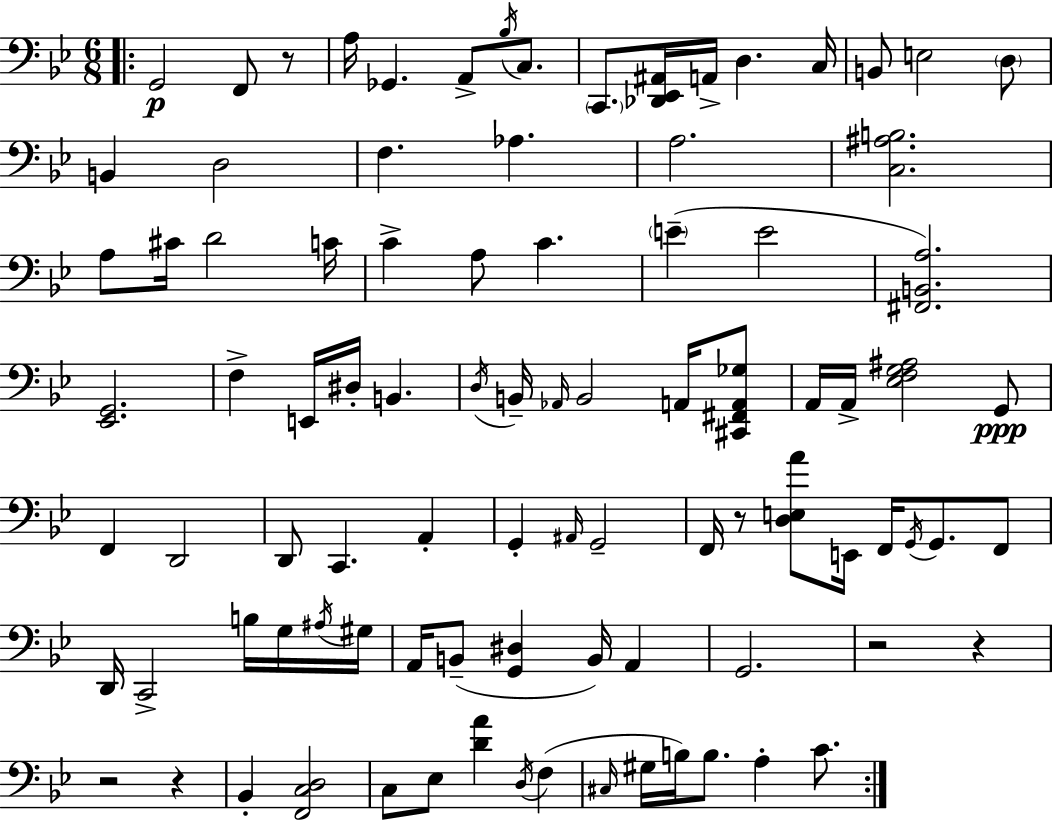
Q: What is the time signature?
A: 6/8